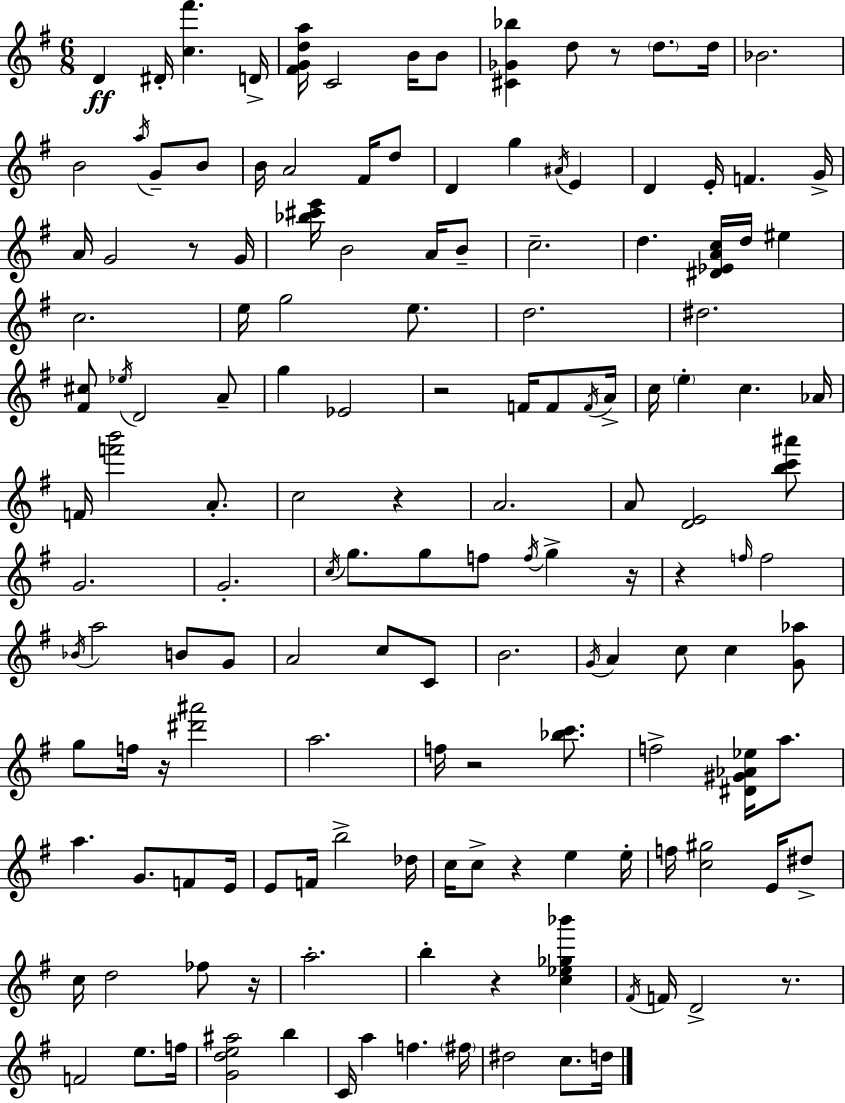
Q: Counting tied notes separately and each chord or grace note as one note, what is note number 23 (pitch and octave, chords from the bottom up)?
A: G5